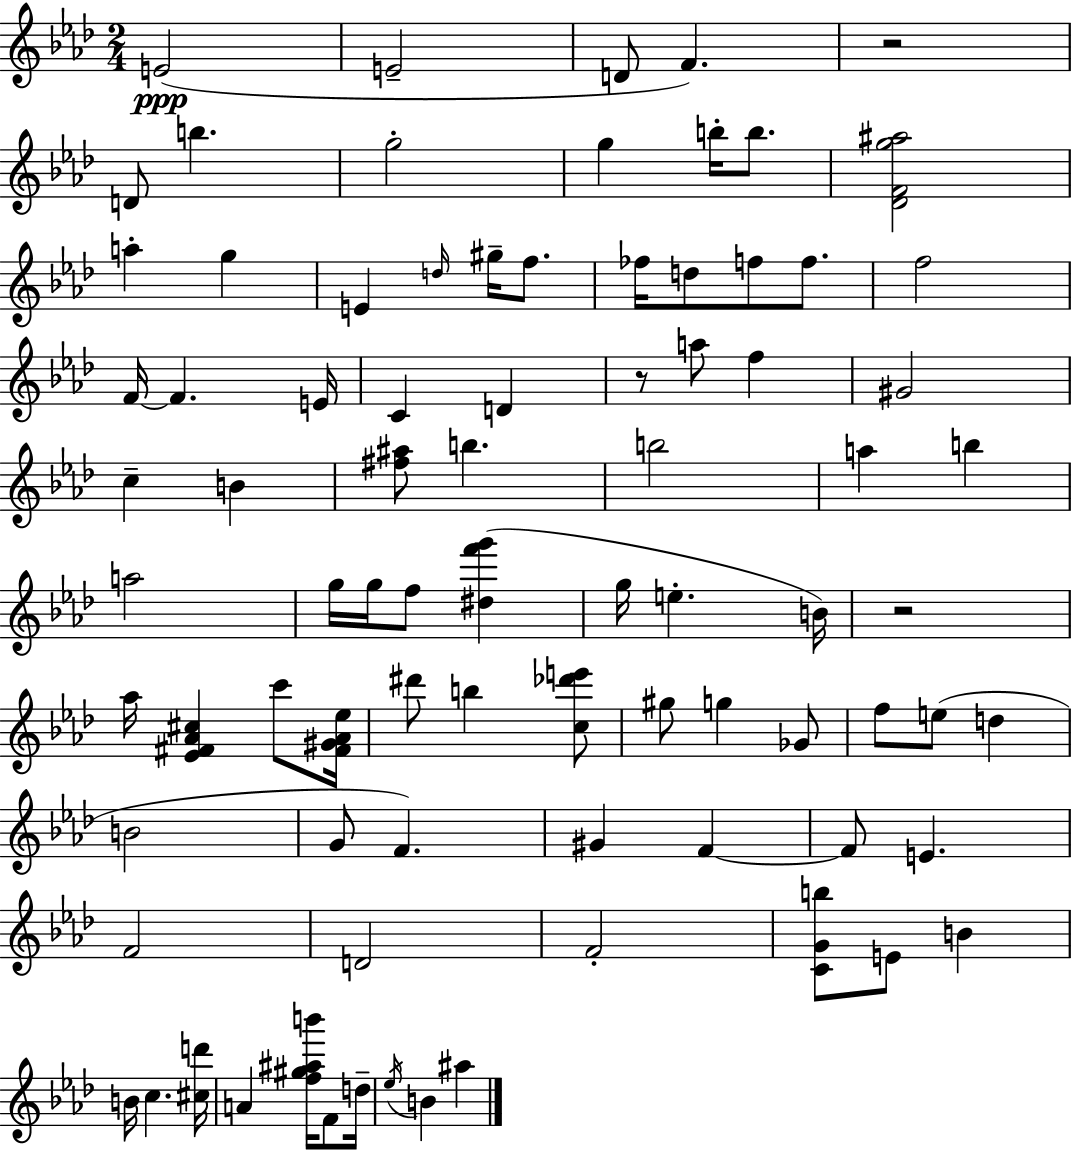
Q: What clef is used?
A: treble